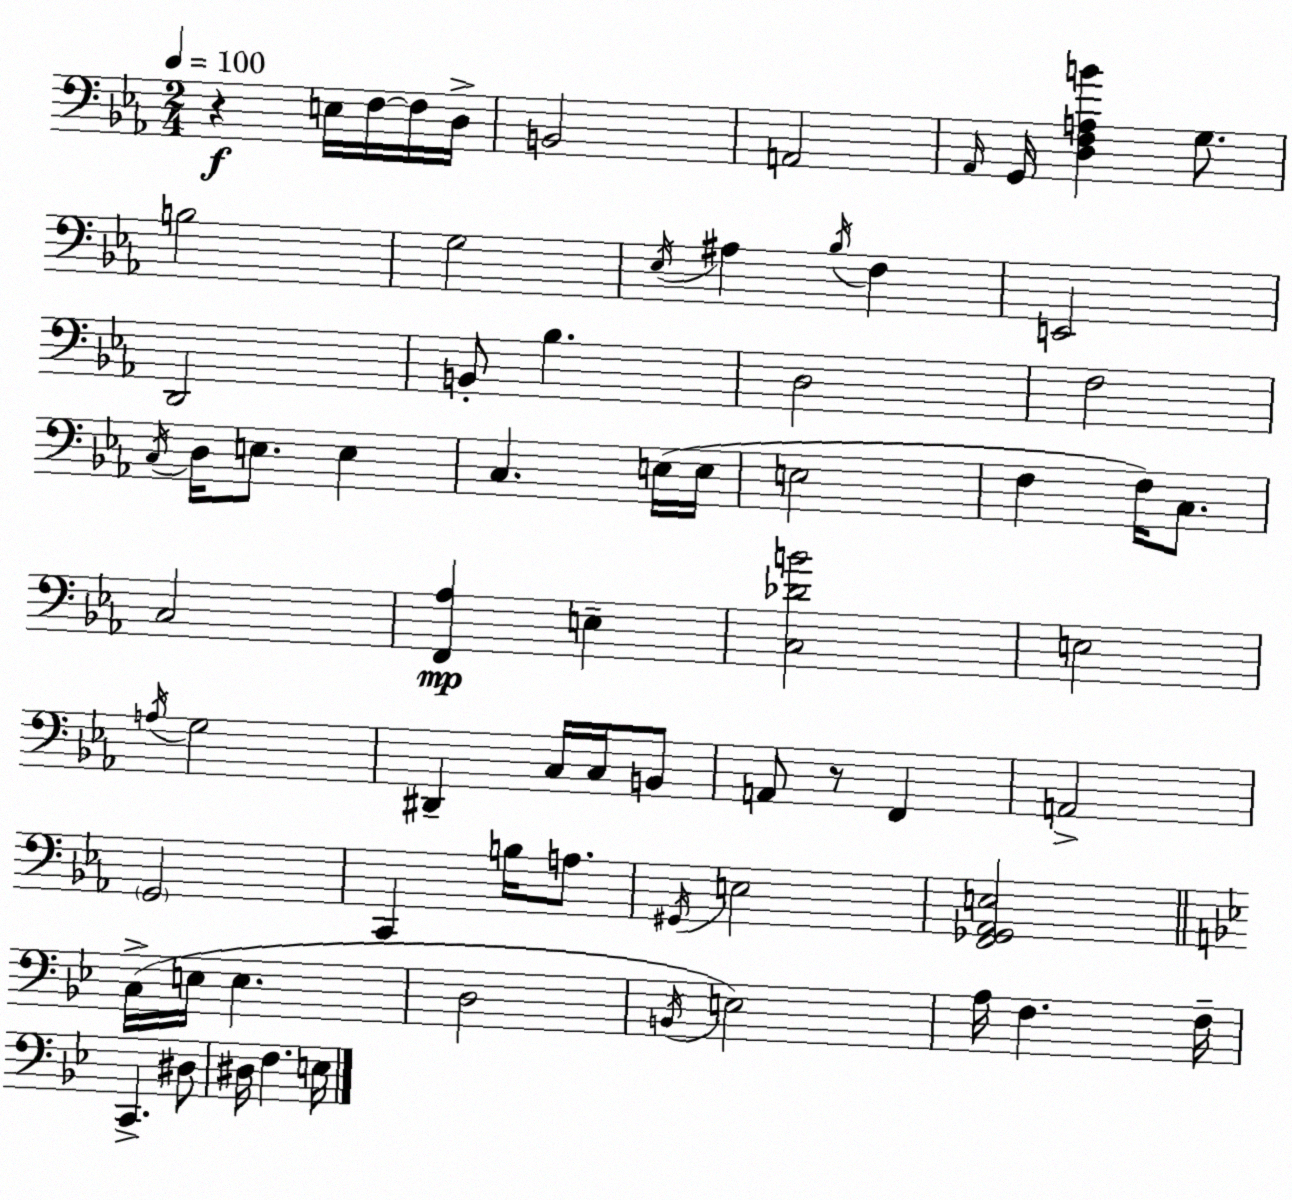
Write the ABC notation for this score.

X:1
T:
M:2/4
L:1/8
Q:1/4=100
K:Cm clef=bass
!f!z2 =E,/2 F,/2- F,/2 !accent!D,/2 | =B,,4 | =A,,4 | {A,,/2} G,,/2 [D,F,=A,=B]2 G,3/2 |
=B,4 | G,4 | {/E,/2} ^A,2 {/B,/2} F,2 | =E,,4 |
D,,4 | .=B,, _B,3 | D,4 | F,4 |
{/C,/2} D,/2 =E,3/2 =E,2 | C,3 (=E,/2 =E,/2 | =E,4 | F,2 F,/2) C,3/2 |
C,4 | !mp![F,,A,]2 !tenuto!=E,2 | [C,_D=B]4 | =E,4 |
{/=A,/2} G,4 | !tenuto!^D,,2 C,/2 C,/2 =B,, | =A,, z F,,2 | !accent!=A,,4 |
G,,4 | C,,2 =B,/2 =A,3/2 | {/^G,,/2} =E,4 | [F,,_G,,A,,=E,]4 ||
K:Bb clef=bass
(!accent!C,/2 =E,/2 =E,3 | D,4 | {/=B,,/2} =E,4) | A,/2 F,3 !tenuto!F,/2 |
!accent!C,,3 ^D, | ^D,/2 F,3 =E,/2 |]